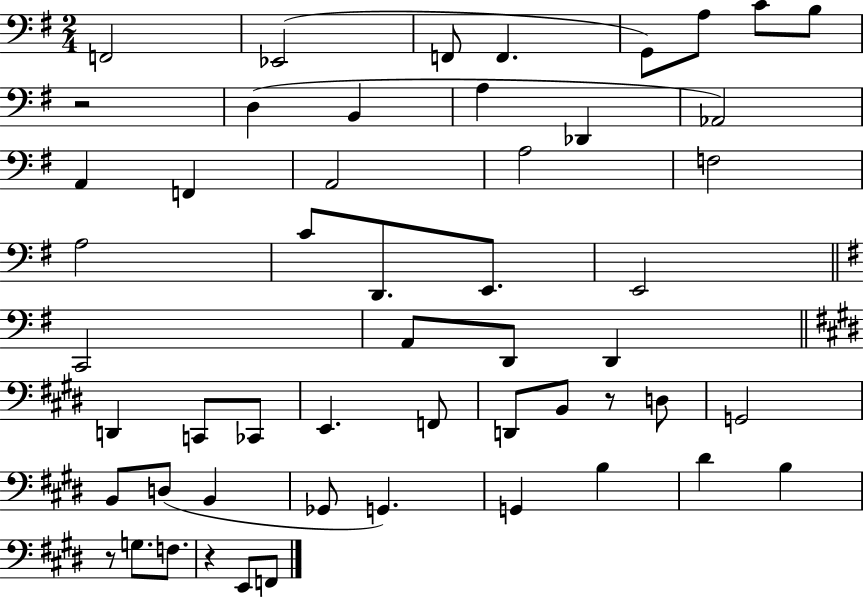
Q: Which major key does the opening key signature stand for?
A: G major